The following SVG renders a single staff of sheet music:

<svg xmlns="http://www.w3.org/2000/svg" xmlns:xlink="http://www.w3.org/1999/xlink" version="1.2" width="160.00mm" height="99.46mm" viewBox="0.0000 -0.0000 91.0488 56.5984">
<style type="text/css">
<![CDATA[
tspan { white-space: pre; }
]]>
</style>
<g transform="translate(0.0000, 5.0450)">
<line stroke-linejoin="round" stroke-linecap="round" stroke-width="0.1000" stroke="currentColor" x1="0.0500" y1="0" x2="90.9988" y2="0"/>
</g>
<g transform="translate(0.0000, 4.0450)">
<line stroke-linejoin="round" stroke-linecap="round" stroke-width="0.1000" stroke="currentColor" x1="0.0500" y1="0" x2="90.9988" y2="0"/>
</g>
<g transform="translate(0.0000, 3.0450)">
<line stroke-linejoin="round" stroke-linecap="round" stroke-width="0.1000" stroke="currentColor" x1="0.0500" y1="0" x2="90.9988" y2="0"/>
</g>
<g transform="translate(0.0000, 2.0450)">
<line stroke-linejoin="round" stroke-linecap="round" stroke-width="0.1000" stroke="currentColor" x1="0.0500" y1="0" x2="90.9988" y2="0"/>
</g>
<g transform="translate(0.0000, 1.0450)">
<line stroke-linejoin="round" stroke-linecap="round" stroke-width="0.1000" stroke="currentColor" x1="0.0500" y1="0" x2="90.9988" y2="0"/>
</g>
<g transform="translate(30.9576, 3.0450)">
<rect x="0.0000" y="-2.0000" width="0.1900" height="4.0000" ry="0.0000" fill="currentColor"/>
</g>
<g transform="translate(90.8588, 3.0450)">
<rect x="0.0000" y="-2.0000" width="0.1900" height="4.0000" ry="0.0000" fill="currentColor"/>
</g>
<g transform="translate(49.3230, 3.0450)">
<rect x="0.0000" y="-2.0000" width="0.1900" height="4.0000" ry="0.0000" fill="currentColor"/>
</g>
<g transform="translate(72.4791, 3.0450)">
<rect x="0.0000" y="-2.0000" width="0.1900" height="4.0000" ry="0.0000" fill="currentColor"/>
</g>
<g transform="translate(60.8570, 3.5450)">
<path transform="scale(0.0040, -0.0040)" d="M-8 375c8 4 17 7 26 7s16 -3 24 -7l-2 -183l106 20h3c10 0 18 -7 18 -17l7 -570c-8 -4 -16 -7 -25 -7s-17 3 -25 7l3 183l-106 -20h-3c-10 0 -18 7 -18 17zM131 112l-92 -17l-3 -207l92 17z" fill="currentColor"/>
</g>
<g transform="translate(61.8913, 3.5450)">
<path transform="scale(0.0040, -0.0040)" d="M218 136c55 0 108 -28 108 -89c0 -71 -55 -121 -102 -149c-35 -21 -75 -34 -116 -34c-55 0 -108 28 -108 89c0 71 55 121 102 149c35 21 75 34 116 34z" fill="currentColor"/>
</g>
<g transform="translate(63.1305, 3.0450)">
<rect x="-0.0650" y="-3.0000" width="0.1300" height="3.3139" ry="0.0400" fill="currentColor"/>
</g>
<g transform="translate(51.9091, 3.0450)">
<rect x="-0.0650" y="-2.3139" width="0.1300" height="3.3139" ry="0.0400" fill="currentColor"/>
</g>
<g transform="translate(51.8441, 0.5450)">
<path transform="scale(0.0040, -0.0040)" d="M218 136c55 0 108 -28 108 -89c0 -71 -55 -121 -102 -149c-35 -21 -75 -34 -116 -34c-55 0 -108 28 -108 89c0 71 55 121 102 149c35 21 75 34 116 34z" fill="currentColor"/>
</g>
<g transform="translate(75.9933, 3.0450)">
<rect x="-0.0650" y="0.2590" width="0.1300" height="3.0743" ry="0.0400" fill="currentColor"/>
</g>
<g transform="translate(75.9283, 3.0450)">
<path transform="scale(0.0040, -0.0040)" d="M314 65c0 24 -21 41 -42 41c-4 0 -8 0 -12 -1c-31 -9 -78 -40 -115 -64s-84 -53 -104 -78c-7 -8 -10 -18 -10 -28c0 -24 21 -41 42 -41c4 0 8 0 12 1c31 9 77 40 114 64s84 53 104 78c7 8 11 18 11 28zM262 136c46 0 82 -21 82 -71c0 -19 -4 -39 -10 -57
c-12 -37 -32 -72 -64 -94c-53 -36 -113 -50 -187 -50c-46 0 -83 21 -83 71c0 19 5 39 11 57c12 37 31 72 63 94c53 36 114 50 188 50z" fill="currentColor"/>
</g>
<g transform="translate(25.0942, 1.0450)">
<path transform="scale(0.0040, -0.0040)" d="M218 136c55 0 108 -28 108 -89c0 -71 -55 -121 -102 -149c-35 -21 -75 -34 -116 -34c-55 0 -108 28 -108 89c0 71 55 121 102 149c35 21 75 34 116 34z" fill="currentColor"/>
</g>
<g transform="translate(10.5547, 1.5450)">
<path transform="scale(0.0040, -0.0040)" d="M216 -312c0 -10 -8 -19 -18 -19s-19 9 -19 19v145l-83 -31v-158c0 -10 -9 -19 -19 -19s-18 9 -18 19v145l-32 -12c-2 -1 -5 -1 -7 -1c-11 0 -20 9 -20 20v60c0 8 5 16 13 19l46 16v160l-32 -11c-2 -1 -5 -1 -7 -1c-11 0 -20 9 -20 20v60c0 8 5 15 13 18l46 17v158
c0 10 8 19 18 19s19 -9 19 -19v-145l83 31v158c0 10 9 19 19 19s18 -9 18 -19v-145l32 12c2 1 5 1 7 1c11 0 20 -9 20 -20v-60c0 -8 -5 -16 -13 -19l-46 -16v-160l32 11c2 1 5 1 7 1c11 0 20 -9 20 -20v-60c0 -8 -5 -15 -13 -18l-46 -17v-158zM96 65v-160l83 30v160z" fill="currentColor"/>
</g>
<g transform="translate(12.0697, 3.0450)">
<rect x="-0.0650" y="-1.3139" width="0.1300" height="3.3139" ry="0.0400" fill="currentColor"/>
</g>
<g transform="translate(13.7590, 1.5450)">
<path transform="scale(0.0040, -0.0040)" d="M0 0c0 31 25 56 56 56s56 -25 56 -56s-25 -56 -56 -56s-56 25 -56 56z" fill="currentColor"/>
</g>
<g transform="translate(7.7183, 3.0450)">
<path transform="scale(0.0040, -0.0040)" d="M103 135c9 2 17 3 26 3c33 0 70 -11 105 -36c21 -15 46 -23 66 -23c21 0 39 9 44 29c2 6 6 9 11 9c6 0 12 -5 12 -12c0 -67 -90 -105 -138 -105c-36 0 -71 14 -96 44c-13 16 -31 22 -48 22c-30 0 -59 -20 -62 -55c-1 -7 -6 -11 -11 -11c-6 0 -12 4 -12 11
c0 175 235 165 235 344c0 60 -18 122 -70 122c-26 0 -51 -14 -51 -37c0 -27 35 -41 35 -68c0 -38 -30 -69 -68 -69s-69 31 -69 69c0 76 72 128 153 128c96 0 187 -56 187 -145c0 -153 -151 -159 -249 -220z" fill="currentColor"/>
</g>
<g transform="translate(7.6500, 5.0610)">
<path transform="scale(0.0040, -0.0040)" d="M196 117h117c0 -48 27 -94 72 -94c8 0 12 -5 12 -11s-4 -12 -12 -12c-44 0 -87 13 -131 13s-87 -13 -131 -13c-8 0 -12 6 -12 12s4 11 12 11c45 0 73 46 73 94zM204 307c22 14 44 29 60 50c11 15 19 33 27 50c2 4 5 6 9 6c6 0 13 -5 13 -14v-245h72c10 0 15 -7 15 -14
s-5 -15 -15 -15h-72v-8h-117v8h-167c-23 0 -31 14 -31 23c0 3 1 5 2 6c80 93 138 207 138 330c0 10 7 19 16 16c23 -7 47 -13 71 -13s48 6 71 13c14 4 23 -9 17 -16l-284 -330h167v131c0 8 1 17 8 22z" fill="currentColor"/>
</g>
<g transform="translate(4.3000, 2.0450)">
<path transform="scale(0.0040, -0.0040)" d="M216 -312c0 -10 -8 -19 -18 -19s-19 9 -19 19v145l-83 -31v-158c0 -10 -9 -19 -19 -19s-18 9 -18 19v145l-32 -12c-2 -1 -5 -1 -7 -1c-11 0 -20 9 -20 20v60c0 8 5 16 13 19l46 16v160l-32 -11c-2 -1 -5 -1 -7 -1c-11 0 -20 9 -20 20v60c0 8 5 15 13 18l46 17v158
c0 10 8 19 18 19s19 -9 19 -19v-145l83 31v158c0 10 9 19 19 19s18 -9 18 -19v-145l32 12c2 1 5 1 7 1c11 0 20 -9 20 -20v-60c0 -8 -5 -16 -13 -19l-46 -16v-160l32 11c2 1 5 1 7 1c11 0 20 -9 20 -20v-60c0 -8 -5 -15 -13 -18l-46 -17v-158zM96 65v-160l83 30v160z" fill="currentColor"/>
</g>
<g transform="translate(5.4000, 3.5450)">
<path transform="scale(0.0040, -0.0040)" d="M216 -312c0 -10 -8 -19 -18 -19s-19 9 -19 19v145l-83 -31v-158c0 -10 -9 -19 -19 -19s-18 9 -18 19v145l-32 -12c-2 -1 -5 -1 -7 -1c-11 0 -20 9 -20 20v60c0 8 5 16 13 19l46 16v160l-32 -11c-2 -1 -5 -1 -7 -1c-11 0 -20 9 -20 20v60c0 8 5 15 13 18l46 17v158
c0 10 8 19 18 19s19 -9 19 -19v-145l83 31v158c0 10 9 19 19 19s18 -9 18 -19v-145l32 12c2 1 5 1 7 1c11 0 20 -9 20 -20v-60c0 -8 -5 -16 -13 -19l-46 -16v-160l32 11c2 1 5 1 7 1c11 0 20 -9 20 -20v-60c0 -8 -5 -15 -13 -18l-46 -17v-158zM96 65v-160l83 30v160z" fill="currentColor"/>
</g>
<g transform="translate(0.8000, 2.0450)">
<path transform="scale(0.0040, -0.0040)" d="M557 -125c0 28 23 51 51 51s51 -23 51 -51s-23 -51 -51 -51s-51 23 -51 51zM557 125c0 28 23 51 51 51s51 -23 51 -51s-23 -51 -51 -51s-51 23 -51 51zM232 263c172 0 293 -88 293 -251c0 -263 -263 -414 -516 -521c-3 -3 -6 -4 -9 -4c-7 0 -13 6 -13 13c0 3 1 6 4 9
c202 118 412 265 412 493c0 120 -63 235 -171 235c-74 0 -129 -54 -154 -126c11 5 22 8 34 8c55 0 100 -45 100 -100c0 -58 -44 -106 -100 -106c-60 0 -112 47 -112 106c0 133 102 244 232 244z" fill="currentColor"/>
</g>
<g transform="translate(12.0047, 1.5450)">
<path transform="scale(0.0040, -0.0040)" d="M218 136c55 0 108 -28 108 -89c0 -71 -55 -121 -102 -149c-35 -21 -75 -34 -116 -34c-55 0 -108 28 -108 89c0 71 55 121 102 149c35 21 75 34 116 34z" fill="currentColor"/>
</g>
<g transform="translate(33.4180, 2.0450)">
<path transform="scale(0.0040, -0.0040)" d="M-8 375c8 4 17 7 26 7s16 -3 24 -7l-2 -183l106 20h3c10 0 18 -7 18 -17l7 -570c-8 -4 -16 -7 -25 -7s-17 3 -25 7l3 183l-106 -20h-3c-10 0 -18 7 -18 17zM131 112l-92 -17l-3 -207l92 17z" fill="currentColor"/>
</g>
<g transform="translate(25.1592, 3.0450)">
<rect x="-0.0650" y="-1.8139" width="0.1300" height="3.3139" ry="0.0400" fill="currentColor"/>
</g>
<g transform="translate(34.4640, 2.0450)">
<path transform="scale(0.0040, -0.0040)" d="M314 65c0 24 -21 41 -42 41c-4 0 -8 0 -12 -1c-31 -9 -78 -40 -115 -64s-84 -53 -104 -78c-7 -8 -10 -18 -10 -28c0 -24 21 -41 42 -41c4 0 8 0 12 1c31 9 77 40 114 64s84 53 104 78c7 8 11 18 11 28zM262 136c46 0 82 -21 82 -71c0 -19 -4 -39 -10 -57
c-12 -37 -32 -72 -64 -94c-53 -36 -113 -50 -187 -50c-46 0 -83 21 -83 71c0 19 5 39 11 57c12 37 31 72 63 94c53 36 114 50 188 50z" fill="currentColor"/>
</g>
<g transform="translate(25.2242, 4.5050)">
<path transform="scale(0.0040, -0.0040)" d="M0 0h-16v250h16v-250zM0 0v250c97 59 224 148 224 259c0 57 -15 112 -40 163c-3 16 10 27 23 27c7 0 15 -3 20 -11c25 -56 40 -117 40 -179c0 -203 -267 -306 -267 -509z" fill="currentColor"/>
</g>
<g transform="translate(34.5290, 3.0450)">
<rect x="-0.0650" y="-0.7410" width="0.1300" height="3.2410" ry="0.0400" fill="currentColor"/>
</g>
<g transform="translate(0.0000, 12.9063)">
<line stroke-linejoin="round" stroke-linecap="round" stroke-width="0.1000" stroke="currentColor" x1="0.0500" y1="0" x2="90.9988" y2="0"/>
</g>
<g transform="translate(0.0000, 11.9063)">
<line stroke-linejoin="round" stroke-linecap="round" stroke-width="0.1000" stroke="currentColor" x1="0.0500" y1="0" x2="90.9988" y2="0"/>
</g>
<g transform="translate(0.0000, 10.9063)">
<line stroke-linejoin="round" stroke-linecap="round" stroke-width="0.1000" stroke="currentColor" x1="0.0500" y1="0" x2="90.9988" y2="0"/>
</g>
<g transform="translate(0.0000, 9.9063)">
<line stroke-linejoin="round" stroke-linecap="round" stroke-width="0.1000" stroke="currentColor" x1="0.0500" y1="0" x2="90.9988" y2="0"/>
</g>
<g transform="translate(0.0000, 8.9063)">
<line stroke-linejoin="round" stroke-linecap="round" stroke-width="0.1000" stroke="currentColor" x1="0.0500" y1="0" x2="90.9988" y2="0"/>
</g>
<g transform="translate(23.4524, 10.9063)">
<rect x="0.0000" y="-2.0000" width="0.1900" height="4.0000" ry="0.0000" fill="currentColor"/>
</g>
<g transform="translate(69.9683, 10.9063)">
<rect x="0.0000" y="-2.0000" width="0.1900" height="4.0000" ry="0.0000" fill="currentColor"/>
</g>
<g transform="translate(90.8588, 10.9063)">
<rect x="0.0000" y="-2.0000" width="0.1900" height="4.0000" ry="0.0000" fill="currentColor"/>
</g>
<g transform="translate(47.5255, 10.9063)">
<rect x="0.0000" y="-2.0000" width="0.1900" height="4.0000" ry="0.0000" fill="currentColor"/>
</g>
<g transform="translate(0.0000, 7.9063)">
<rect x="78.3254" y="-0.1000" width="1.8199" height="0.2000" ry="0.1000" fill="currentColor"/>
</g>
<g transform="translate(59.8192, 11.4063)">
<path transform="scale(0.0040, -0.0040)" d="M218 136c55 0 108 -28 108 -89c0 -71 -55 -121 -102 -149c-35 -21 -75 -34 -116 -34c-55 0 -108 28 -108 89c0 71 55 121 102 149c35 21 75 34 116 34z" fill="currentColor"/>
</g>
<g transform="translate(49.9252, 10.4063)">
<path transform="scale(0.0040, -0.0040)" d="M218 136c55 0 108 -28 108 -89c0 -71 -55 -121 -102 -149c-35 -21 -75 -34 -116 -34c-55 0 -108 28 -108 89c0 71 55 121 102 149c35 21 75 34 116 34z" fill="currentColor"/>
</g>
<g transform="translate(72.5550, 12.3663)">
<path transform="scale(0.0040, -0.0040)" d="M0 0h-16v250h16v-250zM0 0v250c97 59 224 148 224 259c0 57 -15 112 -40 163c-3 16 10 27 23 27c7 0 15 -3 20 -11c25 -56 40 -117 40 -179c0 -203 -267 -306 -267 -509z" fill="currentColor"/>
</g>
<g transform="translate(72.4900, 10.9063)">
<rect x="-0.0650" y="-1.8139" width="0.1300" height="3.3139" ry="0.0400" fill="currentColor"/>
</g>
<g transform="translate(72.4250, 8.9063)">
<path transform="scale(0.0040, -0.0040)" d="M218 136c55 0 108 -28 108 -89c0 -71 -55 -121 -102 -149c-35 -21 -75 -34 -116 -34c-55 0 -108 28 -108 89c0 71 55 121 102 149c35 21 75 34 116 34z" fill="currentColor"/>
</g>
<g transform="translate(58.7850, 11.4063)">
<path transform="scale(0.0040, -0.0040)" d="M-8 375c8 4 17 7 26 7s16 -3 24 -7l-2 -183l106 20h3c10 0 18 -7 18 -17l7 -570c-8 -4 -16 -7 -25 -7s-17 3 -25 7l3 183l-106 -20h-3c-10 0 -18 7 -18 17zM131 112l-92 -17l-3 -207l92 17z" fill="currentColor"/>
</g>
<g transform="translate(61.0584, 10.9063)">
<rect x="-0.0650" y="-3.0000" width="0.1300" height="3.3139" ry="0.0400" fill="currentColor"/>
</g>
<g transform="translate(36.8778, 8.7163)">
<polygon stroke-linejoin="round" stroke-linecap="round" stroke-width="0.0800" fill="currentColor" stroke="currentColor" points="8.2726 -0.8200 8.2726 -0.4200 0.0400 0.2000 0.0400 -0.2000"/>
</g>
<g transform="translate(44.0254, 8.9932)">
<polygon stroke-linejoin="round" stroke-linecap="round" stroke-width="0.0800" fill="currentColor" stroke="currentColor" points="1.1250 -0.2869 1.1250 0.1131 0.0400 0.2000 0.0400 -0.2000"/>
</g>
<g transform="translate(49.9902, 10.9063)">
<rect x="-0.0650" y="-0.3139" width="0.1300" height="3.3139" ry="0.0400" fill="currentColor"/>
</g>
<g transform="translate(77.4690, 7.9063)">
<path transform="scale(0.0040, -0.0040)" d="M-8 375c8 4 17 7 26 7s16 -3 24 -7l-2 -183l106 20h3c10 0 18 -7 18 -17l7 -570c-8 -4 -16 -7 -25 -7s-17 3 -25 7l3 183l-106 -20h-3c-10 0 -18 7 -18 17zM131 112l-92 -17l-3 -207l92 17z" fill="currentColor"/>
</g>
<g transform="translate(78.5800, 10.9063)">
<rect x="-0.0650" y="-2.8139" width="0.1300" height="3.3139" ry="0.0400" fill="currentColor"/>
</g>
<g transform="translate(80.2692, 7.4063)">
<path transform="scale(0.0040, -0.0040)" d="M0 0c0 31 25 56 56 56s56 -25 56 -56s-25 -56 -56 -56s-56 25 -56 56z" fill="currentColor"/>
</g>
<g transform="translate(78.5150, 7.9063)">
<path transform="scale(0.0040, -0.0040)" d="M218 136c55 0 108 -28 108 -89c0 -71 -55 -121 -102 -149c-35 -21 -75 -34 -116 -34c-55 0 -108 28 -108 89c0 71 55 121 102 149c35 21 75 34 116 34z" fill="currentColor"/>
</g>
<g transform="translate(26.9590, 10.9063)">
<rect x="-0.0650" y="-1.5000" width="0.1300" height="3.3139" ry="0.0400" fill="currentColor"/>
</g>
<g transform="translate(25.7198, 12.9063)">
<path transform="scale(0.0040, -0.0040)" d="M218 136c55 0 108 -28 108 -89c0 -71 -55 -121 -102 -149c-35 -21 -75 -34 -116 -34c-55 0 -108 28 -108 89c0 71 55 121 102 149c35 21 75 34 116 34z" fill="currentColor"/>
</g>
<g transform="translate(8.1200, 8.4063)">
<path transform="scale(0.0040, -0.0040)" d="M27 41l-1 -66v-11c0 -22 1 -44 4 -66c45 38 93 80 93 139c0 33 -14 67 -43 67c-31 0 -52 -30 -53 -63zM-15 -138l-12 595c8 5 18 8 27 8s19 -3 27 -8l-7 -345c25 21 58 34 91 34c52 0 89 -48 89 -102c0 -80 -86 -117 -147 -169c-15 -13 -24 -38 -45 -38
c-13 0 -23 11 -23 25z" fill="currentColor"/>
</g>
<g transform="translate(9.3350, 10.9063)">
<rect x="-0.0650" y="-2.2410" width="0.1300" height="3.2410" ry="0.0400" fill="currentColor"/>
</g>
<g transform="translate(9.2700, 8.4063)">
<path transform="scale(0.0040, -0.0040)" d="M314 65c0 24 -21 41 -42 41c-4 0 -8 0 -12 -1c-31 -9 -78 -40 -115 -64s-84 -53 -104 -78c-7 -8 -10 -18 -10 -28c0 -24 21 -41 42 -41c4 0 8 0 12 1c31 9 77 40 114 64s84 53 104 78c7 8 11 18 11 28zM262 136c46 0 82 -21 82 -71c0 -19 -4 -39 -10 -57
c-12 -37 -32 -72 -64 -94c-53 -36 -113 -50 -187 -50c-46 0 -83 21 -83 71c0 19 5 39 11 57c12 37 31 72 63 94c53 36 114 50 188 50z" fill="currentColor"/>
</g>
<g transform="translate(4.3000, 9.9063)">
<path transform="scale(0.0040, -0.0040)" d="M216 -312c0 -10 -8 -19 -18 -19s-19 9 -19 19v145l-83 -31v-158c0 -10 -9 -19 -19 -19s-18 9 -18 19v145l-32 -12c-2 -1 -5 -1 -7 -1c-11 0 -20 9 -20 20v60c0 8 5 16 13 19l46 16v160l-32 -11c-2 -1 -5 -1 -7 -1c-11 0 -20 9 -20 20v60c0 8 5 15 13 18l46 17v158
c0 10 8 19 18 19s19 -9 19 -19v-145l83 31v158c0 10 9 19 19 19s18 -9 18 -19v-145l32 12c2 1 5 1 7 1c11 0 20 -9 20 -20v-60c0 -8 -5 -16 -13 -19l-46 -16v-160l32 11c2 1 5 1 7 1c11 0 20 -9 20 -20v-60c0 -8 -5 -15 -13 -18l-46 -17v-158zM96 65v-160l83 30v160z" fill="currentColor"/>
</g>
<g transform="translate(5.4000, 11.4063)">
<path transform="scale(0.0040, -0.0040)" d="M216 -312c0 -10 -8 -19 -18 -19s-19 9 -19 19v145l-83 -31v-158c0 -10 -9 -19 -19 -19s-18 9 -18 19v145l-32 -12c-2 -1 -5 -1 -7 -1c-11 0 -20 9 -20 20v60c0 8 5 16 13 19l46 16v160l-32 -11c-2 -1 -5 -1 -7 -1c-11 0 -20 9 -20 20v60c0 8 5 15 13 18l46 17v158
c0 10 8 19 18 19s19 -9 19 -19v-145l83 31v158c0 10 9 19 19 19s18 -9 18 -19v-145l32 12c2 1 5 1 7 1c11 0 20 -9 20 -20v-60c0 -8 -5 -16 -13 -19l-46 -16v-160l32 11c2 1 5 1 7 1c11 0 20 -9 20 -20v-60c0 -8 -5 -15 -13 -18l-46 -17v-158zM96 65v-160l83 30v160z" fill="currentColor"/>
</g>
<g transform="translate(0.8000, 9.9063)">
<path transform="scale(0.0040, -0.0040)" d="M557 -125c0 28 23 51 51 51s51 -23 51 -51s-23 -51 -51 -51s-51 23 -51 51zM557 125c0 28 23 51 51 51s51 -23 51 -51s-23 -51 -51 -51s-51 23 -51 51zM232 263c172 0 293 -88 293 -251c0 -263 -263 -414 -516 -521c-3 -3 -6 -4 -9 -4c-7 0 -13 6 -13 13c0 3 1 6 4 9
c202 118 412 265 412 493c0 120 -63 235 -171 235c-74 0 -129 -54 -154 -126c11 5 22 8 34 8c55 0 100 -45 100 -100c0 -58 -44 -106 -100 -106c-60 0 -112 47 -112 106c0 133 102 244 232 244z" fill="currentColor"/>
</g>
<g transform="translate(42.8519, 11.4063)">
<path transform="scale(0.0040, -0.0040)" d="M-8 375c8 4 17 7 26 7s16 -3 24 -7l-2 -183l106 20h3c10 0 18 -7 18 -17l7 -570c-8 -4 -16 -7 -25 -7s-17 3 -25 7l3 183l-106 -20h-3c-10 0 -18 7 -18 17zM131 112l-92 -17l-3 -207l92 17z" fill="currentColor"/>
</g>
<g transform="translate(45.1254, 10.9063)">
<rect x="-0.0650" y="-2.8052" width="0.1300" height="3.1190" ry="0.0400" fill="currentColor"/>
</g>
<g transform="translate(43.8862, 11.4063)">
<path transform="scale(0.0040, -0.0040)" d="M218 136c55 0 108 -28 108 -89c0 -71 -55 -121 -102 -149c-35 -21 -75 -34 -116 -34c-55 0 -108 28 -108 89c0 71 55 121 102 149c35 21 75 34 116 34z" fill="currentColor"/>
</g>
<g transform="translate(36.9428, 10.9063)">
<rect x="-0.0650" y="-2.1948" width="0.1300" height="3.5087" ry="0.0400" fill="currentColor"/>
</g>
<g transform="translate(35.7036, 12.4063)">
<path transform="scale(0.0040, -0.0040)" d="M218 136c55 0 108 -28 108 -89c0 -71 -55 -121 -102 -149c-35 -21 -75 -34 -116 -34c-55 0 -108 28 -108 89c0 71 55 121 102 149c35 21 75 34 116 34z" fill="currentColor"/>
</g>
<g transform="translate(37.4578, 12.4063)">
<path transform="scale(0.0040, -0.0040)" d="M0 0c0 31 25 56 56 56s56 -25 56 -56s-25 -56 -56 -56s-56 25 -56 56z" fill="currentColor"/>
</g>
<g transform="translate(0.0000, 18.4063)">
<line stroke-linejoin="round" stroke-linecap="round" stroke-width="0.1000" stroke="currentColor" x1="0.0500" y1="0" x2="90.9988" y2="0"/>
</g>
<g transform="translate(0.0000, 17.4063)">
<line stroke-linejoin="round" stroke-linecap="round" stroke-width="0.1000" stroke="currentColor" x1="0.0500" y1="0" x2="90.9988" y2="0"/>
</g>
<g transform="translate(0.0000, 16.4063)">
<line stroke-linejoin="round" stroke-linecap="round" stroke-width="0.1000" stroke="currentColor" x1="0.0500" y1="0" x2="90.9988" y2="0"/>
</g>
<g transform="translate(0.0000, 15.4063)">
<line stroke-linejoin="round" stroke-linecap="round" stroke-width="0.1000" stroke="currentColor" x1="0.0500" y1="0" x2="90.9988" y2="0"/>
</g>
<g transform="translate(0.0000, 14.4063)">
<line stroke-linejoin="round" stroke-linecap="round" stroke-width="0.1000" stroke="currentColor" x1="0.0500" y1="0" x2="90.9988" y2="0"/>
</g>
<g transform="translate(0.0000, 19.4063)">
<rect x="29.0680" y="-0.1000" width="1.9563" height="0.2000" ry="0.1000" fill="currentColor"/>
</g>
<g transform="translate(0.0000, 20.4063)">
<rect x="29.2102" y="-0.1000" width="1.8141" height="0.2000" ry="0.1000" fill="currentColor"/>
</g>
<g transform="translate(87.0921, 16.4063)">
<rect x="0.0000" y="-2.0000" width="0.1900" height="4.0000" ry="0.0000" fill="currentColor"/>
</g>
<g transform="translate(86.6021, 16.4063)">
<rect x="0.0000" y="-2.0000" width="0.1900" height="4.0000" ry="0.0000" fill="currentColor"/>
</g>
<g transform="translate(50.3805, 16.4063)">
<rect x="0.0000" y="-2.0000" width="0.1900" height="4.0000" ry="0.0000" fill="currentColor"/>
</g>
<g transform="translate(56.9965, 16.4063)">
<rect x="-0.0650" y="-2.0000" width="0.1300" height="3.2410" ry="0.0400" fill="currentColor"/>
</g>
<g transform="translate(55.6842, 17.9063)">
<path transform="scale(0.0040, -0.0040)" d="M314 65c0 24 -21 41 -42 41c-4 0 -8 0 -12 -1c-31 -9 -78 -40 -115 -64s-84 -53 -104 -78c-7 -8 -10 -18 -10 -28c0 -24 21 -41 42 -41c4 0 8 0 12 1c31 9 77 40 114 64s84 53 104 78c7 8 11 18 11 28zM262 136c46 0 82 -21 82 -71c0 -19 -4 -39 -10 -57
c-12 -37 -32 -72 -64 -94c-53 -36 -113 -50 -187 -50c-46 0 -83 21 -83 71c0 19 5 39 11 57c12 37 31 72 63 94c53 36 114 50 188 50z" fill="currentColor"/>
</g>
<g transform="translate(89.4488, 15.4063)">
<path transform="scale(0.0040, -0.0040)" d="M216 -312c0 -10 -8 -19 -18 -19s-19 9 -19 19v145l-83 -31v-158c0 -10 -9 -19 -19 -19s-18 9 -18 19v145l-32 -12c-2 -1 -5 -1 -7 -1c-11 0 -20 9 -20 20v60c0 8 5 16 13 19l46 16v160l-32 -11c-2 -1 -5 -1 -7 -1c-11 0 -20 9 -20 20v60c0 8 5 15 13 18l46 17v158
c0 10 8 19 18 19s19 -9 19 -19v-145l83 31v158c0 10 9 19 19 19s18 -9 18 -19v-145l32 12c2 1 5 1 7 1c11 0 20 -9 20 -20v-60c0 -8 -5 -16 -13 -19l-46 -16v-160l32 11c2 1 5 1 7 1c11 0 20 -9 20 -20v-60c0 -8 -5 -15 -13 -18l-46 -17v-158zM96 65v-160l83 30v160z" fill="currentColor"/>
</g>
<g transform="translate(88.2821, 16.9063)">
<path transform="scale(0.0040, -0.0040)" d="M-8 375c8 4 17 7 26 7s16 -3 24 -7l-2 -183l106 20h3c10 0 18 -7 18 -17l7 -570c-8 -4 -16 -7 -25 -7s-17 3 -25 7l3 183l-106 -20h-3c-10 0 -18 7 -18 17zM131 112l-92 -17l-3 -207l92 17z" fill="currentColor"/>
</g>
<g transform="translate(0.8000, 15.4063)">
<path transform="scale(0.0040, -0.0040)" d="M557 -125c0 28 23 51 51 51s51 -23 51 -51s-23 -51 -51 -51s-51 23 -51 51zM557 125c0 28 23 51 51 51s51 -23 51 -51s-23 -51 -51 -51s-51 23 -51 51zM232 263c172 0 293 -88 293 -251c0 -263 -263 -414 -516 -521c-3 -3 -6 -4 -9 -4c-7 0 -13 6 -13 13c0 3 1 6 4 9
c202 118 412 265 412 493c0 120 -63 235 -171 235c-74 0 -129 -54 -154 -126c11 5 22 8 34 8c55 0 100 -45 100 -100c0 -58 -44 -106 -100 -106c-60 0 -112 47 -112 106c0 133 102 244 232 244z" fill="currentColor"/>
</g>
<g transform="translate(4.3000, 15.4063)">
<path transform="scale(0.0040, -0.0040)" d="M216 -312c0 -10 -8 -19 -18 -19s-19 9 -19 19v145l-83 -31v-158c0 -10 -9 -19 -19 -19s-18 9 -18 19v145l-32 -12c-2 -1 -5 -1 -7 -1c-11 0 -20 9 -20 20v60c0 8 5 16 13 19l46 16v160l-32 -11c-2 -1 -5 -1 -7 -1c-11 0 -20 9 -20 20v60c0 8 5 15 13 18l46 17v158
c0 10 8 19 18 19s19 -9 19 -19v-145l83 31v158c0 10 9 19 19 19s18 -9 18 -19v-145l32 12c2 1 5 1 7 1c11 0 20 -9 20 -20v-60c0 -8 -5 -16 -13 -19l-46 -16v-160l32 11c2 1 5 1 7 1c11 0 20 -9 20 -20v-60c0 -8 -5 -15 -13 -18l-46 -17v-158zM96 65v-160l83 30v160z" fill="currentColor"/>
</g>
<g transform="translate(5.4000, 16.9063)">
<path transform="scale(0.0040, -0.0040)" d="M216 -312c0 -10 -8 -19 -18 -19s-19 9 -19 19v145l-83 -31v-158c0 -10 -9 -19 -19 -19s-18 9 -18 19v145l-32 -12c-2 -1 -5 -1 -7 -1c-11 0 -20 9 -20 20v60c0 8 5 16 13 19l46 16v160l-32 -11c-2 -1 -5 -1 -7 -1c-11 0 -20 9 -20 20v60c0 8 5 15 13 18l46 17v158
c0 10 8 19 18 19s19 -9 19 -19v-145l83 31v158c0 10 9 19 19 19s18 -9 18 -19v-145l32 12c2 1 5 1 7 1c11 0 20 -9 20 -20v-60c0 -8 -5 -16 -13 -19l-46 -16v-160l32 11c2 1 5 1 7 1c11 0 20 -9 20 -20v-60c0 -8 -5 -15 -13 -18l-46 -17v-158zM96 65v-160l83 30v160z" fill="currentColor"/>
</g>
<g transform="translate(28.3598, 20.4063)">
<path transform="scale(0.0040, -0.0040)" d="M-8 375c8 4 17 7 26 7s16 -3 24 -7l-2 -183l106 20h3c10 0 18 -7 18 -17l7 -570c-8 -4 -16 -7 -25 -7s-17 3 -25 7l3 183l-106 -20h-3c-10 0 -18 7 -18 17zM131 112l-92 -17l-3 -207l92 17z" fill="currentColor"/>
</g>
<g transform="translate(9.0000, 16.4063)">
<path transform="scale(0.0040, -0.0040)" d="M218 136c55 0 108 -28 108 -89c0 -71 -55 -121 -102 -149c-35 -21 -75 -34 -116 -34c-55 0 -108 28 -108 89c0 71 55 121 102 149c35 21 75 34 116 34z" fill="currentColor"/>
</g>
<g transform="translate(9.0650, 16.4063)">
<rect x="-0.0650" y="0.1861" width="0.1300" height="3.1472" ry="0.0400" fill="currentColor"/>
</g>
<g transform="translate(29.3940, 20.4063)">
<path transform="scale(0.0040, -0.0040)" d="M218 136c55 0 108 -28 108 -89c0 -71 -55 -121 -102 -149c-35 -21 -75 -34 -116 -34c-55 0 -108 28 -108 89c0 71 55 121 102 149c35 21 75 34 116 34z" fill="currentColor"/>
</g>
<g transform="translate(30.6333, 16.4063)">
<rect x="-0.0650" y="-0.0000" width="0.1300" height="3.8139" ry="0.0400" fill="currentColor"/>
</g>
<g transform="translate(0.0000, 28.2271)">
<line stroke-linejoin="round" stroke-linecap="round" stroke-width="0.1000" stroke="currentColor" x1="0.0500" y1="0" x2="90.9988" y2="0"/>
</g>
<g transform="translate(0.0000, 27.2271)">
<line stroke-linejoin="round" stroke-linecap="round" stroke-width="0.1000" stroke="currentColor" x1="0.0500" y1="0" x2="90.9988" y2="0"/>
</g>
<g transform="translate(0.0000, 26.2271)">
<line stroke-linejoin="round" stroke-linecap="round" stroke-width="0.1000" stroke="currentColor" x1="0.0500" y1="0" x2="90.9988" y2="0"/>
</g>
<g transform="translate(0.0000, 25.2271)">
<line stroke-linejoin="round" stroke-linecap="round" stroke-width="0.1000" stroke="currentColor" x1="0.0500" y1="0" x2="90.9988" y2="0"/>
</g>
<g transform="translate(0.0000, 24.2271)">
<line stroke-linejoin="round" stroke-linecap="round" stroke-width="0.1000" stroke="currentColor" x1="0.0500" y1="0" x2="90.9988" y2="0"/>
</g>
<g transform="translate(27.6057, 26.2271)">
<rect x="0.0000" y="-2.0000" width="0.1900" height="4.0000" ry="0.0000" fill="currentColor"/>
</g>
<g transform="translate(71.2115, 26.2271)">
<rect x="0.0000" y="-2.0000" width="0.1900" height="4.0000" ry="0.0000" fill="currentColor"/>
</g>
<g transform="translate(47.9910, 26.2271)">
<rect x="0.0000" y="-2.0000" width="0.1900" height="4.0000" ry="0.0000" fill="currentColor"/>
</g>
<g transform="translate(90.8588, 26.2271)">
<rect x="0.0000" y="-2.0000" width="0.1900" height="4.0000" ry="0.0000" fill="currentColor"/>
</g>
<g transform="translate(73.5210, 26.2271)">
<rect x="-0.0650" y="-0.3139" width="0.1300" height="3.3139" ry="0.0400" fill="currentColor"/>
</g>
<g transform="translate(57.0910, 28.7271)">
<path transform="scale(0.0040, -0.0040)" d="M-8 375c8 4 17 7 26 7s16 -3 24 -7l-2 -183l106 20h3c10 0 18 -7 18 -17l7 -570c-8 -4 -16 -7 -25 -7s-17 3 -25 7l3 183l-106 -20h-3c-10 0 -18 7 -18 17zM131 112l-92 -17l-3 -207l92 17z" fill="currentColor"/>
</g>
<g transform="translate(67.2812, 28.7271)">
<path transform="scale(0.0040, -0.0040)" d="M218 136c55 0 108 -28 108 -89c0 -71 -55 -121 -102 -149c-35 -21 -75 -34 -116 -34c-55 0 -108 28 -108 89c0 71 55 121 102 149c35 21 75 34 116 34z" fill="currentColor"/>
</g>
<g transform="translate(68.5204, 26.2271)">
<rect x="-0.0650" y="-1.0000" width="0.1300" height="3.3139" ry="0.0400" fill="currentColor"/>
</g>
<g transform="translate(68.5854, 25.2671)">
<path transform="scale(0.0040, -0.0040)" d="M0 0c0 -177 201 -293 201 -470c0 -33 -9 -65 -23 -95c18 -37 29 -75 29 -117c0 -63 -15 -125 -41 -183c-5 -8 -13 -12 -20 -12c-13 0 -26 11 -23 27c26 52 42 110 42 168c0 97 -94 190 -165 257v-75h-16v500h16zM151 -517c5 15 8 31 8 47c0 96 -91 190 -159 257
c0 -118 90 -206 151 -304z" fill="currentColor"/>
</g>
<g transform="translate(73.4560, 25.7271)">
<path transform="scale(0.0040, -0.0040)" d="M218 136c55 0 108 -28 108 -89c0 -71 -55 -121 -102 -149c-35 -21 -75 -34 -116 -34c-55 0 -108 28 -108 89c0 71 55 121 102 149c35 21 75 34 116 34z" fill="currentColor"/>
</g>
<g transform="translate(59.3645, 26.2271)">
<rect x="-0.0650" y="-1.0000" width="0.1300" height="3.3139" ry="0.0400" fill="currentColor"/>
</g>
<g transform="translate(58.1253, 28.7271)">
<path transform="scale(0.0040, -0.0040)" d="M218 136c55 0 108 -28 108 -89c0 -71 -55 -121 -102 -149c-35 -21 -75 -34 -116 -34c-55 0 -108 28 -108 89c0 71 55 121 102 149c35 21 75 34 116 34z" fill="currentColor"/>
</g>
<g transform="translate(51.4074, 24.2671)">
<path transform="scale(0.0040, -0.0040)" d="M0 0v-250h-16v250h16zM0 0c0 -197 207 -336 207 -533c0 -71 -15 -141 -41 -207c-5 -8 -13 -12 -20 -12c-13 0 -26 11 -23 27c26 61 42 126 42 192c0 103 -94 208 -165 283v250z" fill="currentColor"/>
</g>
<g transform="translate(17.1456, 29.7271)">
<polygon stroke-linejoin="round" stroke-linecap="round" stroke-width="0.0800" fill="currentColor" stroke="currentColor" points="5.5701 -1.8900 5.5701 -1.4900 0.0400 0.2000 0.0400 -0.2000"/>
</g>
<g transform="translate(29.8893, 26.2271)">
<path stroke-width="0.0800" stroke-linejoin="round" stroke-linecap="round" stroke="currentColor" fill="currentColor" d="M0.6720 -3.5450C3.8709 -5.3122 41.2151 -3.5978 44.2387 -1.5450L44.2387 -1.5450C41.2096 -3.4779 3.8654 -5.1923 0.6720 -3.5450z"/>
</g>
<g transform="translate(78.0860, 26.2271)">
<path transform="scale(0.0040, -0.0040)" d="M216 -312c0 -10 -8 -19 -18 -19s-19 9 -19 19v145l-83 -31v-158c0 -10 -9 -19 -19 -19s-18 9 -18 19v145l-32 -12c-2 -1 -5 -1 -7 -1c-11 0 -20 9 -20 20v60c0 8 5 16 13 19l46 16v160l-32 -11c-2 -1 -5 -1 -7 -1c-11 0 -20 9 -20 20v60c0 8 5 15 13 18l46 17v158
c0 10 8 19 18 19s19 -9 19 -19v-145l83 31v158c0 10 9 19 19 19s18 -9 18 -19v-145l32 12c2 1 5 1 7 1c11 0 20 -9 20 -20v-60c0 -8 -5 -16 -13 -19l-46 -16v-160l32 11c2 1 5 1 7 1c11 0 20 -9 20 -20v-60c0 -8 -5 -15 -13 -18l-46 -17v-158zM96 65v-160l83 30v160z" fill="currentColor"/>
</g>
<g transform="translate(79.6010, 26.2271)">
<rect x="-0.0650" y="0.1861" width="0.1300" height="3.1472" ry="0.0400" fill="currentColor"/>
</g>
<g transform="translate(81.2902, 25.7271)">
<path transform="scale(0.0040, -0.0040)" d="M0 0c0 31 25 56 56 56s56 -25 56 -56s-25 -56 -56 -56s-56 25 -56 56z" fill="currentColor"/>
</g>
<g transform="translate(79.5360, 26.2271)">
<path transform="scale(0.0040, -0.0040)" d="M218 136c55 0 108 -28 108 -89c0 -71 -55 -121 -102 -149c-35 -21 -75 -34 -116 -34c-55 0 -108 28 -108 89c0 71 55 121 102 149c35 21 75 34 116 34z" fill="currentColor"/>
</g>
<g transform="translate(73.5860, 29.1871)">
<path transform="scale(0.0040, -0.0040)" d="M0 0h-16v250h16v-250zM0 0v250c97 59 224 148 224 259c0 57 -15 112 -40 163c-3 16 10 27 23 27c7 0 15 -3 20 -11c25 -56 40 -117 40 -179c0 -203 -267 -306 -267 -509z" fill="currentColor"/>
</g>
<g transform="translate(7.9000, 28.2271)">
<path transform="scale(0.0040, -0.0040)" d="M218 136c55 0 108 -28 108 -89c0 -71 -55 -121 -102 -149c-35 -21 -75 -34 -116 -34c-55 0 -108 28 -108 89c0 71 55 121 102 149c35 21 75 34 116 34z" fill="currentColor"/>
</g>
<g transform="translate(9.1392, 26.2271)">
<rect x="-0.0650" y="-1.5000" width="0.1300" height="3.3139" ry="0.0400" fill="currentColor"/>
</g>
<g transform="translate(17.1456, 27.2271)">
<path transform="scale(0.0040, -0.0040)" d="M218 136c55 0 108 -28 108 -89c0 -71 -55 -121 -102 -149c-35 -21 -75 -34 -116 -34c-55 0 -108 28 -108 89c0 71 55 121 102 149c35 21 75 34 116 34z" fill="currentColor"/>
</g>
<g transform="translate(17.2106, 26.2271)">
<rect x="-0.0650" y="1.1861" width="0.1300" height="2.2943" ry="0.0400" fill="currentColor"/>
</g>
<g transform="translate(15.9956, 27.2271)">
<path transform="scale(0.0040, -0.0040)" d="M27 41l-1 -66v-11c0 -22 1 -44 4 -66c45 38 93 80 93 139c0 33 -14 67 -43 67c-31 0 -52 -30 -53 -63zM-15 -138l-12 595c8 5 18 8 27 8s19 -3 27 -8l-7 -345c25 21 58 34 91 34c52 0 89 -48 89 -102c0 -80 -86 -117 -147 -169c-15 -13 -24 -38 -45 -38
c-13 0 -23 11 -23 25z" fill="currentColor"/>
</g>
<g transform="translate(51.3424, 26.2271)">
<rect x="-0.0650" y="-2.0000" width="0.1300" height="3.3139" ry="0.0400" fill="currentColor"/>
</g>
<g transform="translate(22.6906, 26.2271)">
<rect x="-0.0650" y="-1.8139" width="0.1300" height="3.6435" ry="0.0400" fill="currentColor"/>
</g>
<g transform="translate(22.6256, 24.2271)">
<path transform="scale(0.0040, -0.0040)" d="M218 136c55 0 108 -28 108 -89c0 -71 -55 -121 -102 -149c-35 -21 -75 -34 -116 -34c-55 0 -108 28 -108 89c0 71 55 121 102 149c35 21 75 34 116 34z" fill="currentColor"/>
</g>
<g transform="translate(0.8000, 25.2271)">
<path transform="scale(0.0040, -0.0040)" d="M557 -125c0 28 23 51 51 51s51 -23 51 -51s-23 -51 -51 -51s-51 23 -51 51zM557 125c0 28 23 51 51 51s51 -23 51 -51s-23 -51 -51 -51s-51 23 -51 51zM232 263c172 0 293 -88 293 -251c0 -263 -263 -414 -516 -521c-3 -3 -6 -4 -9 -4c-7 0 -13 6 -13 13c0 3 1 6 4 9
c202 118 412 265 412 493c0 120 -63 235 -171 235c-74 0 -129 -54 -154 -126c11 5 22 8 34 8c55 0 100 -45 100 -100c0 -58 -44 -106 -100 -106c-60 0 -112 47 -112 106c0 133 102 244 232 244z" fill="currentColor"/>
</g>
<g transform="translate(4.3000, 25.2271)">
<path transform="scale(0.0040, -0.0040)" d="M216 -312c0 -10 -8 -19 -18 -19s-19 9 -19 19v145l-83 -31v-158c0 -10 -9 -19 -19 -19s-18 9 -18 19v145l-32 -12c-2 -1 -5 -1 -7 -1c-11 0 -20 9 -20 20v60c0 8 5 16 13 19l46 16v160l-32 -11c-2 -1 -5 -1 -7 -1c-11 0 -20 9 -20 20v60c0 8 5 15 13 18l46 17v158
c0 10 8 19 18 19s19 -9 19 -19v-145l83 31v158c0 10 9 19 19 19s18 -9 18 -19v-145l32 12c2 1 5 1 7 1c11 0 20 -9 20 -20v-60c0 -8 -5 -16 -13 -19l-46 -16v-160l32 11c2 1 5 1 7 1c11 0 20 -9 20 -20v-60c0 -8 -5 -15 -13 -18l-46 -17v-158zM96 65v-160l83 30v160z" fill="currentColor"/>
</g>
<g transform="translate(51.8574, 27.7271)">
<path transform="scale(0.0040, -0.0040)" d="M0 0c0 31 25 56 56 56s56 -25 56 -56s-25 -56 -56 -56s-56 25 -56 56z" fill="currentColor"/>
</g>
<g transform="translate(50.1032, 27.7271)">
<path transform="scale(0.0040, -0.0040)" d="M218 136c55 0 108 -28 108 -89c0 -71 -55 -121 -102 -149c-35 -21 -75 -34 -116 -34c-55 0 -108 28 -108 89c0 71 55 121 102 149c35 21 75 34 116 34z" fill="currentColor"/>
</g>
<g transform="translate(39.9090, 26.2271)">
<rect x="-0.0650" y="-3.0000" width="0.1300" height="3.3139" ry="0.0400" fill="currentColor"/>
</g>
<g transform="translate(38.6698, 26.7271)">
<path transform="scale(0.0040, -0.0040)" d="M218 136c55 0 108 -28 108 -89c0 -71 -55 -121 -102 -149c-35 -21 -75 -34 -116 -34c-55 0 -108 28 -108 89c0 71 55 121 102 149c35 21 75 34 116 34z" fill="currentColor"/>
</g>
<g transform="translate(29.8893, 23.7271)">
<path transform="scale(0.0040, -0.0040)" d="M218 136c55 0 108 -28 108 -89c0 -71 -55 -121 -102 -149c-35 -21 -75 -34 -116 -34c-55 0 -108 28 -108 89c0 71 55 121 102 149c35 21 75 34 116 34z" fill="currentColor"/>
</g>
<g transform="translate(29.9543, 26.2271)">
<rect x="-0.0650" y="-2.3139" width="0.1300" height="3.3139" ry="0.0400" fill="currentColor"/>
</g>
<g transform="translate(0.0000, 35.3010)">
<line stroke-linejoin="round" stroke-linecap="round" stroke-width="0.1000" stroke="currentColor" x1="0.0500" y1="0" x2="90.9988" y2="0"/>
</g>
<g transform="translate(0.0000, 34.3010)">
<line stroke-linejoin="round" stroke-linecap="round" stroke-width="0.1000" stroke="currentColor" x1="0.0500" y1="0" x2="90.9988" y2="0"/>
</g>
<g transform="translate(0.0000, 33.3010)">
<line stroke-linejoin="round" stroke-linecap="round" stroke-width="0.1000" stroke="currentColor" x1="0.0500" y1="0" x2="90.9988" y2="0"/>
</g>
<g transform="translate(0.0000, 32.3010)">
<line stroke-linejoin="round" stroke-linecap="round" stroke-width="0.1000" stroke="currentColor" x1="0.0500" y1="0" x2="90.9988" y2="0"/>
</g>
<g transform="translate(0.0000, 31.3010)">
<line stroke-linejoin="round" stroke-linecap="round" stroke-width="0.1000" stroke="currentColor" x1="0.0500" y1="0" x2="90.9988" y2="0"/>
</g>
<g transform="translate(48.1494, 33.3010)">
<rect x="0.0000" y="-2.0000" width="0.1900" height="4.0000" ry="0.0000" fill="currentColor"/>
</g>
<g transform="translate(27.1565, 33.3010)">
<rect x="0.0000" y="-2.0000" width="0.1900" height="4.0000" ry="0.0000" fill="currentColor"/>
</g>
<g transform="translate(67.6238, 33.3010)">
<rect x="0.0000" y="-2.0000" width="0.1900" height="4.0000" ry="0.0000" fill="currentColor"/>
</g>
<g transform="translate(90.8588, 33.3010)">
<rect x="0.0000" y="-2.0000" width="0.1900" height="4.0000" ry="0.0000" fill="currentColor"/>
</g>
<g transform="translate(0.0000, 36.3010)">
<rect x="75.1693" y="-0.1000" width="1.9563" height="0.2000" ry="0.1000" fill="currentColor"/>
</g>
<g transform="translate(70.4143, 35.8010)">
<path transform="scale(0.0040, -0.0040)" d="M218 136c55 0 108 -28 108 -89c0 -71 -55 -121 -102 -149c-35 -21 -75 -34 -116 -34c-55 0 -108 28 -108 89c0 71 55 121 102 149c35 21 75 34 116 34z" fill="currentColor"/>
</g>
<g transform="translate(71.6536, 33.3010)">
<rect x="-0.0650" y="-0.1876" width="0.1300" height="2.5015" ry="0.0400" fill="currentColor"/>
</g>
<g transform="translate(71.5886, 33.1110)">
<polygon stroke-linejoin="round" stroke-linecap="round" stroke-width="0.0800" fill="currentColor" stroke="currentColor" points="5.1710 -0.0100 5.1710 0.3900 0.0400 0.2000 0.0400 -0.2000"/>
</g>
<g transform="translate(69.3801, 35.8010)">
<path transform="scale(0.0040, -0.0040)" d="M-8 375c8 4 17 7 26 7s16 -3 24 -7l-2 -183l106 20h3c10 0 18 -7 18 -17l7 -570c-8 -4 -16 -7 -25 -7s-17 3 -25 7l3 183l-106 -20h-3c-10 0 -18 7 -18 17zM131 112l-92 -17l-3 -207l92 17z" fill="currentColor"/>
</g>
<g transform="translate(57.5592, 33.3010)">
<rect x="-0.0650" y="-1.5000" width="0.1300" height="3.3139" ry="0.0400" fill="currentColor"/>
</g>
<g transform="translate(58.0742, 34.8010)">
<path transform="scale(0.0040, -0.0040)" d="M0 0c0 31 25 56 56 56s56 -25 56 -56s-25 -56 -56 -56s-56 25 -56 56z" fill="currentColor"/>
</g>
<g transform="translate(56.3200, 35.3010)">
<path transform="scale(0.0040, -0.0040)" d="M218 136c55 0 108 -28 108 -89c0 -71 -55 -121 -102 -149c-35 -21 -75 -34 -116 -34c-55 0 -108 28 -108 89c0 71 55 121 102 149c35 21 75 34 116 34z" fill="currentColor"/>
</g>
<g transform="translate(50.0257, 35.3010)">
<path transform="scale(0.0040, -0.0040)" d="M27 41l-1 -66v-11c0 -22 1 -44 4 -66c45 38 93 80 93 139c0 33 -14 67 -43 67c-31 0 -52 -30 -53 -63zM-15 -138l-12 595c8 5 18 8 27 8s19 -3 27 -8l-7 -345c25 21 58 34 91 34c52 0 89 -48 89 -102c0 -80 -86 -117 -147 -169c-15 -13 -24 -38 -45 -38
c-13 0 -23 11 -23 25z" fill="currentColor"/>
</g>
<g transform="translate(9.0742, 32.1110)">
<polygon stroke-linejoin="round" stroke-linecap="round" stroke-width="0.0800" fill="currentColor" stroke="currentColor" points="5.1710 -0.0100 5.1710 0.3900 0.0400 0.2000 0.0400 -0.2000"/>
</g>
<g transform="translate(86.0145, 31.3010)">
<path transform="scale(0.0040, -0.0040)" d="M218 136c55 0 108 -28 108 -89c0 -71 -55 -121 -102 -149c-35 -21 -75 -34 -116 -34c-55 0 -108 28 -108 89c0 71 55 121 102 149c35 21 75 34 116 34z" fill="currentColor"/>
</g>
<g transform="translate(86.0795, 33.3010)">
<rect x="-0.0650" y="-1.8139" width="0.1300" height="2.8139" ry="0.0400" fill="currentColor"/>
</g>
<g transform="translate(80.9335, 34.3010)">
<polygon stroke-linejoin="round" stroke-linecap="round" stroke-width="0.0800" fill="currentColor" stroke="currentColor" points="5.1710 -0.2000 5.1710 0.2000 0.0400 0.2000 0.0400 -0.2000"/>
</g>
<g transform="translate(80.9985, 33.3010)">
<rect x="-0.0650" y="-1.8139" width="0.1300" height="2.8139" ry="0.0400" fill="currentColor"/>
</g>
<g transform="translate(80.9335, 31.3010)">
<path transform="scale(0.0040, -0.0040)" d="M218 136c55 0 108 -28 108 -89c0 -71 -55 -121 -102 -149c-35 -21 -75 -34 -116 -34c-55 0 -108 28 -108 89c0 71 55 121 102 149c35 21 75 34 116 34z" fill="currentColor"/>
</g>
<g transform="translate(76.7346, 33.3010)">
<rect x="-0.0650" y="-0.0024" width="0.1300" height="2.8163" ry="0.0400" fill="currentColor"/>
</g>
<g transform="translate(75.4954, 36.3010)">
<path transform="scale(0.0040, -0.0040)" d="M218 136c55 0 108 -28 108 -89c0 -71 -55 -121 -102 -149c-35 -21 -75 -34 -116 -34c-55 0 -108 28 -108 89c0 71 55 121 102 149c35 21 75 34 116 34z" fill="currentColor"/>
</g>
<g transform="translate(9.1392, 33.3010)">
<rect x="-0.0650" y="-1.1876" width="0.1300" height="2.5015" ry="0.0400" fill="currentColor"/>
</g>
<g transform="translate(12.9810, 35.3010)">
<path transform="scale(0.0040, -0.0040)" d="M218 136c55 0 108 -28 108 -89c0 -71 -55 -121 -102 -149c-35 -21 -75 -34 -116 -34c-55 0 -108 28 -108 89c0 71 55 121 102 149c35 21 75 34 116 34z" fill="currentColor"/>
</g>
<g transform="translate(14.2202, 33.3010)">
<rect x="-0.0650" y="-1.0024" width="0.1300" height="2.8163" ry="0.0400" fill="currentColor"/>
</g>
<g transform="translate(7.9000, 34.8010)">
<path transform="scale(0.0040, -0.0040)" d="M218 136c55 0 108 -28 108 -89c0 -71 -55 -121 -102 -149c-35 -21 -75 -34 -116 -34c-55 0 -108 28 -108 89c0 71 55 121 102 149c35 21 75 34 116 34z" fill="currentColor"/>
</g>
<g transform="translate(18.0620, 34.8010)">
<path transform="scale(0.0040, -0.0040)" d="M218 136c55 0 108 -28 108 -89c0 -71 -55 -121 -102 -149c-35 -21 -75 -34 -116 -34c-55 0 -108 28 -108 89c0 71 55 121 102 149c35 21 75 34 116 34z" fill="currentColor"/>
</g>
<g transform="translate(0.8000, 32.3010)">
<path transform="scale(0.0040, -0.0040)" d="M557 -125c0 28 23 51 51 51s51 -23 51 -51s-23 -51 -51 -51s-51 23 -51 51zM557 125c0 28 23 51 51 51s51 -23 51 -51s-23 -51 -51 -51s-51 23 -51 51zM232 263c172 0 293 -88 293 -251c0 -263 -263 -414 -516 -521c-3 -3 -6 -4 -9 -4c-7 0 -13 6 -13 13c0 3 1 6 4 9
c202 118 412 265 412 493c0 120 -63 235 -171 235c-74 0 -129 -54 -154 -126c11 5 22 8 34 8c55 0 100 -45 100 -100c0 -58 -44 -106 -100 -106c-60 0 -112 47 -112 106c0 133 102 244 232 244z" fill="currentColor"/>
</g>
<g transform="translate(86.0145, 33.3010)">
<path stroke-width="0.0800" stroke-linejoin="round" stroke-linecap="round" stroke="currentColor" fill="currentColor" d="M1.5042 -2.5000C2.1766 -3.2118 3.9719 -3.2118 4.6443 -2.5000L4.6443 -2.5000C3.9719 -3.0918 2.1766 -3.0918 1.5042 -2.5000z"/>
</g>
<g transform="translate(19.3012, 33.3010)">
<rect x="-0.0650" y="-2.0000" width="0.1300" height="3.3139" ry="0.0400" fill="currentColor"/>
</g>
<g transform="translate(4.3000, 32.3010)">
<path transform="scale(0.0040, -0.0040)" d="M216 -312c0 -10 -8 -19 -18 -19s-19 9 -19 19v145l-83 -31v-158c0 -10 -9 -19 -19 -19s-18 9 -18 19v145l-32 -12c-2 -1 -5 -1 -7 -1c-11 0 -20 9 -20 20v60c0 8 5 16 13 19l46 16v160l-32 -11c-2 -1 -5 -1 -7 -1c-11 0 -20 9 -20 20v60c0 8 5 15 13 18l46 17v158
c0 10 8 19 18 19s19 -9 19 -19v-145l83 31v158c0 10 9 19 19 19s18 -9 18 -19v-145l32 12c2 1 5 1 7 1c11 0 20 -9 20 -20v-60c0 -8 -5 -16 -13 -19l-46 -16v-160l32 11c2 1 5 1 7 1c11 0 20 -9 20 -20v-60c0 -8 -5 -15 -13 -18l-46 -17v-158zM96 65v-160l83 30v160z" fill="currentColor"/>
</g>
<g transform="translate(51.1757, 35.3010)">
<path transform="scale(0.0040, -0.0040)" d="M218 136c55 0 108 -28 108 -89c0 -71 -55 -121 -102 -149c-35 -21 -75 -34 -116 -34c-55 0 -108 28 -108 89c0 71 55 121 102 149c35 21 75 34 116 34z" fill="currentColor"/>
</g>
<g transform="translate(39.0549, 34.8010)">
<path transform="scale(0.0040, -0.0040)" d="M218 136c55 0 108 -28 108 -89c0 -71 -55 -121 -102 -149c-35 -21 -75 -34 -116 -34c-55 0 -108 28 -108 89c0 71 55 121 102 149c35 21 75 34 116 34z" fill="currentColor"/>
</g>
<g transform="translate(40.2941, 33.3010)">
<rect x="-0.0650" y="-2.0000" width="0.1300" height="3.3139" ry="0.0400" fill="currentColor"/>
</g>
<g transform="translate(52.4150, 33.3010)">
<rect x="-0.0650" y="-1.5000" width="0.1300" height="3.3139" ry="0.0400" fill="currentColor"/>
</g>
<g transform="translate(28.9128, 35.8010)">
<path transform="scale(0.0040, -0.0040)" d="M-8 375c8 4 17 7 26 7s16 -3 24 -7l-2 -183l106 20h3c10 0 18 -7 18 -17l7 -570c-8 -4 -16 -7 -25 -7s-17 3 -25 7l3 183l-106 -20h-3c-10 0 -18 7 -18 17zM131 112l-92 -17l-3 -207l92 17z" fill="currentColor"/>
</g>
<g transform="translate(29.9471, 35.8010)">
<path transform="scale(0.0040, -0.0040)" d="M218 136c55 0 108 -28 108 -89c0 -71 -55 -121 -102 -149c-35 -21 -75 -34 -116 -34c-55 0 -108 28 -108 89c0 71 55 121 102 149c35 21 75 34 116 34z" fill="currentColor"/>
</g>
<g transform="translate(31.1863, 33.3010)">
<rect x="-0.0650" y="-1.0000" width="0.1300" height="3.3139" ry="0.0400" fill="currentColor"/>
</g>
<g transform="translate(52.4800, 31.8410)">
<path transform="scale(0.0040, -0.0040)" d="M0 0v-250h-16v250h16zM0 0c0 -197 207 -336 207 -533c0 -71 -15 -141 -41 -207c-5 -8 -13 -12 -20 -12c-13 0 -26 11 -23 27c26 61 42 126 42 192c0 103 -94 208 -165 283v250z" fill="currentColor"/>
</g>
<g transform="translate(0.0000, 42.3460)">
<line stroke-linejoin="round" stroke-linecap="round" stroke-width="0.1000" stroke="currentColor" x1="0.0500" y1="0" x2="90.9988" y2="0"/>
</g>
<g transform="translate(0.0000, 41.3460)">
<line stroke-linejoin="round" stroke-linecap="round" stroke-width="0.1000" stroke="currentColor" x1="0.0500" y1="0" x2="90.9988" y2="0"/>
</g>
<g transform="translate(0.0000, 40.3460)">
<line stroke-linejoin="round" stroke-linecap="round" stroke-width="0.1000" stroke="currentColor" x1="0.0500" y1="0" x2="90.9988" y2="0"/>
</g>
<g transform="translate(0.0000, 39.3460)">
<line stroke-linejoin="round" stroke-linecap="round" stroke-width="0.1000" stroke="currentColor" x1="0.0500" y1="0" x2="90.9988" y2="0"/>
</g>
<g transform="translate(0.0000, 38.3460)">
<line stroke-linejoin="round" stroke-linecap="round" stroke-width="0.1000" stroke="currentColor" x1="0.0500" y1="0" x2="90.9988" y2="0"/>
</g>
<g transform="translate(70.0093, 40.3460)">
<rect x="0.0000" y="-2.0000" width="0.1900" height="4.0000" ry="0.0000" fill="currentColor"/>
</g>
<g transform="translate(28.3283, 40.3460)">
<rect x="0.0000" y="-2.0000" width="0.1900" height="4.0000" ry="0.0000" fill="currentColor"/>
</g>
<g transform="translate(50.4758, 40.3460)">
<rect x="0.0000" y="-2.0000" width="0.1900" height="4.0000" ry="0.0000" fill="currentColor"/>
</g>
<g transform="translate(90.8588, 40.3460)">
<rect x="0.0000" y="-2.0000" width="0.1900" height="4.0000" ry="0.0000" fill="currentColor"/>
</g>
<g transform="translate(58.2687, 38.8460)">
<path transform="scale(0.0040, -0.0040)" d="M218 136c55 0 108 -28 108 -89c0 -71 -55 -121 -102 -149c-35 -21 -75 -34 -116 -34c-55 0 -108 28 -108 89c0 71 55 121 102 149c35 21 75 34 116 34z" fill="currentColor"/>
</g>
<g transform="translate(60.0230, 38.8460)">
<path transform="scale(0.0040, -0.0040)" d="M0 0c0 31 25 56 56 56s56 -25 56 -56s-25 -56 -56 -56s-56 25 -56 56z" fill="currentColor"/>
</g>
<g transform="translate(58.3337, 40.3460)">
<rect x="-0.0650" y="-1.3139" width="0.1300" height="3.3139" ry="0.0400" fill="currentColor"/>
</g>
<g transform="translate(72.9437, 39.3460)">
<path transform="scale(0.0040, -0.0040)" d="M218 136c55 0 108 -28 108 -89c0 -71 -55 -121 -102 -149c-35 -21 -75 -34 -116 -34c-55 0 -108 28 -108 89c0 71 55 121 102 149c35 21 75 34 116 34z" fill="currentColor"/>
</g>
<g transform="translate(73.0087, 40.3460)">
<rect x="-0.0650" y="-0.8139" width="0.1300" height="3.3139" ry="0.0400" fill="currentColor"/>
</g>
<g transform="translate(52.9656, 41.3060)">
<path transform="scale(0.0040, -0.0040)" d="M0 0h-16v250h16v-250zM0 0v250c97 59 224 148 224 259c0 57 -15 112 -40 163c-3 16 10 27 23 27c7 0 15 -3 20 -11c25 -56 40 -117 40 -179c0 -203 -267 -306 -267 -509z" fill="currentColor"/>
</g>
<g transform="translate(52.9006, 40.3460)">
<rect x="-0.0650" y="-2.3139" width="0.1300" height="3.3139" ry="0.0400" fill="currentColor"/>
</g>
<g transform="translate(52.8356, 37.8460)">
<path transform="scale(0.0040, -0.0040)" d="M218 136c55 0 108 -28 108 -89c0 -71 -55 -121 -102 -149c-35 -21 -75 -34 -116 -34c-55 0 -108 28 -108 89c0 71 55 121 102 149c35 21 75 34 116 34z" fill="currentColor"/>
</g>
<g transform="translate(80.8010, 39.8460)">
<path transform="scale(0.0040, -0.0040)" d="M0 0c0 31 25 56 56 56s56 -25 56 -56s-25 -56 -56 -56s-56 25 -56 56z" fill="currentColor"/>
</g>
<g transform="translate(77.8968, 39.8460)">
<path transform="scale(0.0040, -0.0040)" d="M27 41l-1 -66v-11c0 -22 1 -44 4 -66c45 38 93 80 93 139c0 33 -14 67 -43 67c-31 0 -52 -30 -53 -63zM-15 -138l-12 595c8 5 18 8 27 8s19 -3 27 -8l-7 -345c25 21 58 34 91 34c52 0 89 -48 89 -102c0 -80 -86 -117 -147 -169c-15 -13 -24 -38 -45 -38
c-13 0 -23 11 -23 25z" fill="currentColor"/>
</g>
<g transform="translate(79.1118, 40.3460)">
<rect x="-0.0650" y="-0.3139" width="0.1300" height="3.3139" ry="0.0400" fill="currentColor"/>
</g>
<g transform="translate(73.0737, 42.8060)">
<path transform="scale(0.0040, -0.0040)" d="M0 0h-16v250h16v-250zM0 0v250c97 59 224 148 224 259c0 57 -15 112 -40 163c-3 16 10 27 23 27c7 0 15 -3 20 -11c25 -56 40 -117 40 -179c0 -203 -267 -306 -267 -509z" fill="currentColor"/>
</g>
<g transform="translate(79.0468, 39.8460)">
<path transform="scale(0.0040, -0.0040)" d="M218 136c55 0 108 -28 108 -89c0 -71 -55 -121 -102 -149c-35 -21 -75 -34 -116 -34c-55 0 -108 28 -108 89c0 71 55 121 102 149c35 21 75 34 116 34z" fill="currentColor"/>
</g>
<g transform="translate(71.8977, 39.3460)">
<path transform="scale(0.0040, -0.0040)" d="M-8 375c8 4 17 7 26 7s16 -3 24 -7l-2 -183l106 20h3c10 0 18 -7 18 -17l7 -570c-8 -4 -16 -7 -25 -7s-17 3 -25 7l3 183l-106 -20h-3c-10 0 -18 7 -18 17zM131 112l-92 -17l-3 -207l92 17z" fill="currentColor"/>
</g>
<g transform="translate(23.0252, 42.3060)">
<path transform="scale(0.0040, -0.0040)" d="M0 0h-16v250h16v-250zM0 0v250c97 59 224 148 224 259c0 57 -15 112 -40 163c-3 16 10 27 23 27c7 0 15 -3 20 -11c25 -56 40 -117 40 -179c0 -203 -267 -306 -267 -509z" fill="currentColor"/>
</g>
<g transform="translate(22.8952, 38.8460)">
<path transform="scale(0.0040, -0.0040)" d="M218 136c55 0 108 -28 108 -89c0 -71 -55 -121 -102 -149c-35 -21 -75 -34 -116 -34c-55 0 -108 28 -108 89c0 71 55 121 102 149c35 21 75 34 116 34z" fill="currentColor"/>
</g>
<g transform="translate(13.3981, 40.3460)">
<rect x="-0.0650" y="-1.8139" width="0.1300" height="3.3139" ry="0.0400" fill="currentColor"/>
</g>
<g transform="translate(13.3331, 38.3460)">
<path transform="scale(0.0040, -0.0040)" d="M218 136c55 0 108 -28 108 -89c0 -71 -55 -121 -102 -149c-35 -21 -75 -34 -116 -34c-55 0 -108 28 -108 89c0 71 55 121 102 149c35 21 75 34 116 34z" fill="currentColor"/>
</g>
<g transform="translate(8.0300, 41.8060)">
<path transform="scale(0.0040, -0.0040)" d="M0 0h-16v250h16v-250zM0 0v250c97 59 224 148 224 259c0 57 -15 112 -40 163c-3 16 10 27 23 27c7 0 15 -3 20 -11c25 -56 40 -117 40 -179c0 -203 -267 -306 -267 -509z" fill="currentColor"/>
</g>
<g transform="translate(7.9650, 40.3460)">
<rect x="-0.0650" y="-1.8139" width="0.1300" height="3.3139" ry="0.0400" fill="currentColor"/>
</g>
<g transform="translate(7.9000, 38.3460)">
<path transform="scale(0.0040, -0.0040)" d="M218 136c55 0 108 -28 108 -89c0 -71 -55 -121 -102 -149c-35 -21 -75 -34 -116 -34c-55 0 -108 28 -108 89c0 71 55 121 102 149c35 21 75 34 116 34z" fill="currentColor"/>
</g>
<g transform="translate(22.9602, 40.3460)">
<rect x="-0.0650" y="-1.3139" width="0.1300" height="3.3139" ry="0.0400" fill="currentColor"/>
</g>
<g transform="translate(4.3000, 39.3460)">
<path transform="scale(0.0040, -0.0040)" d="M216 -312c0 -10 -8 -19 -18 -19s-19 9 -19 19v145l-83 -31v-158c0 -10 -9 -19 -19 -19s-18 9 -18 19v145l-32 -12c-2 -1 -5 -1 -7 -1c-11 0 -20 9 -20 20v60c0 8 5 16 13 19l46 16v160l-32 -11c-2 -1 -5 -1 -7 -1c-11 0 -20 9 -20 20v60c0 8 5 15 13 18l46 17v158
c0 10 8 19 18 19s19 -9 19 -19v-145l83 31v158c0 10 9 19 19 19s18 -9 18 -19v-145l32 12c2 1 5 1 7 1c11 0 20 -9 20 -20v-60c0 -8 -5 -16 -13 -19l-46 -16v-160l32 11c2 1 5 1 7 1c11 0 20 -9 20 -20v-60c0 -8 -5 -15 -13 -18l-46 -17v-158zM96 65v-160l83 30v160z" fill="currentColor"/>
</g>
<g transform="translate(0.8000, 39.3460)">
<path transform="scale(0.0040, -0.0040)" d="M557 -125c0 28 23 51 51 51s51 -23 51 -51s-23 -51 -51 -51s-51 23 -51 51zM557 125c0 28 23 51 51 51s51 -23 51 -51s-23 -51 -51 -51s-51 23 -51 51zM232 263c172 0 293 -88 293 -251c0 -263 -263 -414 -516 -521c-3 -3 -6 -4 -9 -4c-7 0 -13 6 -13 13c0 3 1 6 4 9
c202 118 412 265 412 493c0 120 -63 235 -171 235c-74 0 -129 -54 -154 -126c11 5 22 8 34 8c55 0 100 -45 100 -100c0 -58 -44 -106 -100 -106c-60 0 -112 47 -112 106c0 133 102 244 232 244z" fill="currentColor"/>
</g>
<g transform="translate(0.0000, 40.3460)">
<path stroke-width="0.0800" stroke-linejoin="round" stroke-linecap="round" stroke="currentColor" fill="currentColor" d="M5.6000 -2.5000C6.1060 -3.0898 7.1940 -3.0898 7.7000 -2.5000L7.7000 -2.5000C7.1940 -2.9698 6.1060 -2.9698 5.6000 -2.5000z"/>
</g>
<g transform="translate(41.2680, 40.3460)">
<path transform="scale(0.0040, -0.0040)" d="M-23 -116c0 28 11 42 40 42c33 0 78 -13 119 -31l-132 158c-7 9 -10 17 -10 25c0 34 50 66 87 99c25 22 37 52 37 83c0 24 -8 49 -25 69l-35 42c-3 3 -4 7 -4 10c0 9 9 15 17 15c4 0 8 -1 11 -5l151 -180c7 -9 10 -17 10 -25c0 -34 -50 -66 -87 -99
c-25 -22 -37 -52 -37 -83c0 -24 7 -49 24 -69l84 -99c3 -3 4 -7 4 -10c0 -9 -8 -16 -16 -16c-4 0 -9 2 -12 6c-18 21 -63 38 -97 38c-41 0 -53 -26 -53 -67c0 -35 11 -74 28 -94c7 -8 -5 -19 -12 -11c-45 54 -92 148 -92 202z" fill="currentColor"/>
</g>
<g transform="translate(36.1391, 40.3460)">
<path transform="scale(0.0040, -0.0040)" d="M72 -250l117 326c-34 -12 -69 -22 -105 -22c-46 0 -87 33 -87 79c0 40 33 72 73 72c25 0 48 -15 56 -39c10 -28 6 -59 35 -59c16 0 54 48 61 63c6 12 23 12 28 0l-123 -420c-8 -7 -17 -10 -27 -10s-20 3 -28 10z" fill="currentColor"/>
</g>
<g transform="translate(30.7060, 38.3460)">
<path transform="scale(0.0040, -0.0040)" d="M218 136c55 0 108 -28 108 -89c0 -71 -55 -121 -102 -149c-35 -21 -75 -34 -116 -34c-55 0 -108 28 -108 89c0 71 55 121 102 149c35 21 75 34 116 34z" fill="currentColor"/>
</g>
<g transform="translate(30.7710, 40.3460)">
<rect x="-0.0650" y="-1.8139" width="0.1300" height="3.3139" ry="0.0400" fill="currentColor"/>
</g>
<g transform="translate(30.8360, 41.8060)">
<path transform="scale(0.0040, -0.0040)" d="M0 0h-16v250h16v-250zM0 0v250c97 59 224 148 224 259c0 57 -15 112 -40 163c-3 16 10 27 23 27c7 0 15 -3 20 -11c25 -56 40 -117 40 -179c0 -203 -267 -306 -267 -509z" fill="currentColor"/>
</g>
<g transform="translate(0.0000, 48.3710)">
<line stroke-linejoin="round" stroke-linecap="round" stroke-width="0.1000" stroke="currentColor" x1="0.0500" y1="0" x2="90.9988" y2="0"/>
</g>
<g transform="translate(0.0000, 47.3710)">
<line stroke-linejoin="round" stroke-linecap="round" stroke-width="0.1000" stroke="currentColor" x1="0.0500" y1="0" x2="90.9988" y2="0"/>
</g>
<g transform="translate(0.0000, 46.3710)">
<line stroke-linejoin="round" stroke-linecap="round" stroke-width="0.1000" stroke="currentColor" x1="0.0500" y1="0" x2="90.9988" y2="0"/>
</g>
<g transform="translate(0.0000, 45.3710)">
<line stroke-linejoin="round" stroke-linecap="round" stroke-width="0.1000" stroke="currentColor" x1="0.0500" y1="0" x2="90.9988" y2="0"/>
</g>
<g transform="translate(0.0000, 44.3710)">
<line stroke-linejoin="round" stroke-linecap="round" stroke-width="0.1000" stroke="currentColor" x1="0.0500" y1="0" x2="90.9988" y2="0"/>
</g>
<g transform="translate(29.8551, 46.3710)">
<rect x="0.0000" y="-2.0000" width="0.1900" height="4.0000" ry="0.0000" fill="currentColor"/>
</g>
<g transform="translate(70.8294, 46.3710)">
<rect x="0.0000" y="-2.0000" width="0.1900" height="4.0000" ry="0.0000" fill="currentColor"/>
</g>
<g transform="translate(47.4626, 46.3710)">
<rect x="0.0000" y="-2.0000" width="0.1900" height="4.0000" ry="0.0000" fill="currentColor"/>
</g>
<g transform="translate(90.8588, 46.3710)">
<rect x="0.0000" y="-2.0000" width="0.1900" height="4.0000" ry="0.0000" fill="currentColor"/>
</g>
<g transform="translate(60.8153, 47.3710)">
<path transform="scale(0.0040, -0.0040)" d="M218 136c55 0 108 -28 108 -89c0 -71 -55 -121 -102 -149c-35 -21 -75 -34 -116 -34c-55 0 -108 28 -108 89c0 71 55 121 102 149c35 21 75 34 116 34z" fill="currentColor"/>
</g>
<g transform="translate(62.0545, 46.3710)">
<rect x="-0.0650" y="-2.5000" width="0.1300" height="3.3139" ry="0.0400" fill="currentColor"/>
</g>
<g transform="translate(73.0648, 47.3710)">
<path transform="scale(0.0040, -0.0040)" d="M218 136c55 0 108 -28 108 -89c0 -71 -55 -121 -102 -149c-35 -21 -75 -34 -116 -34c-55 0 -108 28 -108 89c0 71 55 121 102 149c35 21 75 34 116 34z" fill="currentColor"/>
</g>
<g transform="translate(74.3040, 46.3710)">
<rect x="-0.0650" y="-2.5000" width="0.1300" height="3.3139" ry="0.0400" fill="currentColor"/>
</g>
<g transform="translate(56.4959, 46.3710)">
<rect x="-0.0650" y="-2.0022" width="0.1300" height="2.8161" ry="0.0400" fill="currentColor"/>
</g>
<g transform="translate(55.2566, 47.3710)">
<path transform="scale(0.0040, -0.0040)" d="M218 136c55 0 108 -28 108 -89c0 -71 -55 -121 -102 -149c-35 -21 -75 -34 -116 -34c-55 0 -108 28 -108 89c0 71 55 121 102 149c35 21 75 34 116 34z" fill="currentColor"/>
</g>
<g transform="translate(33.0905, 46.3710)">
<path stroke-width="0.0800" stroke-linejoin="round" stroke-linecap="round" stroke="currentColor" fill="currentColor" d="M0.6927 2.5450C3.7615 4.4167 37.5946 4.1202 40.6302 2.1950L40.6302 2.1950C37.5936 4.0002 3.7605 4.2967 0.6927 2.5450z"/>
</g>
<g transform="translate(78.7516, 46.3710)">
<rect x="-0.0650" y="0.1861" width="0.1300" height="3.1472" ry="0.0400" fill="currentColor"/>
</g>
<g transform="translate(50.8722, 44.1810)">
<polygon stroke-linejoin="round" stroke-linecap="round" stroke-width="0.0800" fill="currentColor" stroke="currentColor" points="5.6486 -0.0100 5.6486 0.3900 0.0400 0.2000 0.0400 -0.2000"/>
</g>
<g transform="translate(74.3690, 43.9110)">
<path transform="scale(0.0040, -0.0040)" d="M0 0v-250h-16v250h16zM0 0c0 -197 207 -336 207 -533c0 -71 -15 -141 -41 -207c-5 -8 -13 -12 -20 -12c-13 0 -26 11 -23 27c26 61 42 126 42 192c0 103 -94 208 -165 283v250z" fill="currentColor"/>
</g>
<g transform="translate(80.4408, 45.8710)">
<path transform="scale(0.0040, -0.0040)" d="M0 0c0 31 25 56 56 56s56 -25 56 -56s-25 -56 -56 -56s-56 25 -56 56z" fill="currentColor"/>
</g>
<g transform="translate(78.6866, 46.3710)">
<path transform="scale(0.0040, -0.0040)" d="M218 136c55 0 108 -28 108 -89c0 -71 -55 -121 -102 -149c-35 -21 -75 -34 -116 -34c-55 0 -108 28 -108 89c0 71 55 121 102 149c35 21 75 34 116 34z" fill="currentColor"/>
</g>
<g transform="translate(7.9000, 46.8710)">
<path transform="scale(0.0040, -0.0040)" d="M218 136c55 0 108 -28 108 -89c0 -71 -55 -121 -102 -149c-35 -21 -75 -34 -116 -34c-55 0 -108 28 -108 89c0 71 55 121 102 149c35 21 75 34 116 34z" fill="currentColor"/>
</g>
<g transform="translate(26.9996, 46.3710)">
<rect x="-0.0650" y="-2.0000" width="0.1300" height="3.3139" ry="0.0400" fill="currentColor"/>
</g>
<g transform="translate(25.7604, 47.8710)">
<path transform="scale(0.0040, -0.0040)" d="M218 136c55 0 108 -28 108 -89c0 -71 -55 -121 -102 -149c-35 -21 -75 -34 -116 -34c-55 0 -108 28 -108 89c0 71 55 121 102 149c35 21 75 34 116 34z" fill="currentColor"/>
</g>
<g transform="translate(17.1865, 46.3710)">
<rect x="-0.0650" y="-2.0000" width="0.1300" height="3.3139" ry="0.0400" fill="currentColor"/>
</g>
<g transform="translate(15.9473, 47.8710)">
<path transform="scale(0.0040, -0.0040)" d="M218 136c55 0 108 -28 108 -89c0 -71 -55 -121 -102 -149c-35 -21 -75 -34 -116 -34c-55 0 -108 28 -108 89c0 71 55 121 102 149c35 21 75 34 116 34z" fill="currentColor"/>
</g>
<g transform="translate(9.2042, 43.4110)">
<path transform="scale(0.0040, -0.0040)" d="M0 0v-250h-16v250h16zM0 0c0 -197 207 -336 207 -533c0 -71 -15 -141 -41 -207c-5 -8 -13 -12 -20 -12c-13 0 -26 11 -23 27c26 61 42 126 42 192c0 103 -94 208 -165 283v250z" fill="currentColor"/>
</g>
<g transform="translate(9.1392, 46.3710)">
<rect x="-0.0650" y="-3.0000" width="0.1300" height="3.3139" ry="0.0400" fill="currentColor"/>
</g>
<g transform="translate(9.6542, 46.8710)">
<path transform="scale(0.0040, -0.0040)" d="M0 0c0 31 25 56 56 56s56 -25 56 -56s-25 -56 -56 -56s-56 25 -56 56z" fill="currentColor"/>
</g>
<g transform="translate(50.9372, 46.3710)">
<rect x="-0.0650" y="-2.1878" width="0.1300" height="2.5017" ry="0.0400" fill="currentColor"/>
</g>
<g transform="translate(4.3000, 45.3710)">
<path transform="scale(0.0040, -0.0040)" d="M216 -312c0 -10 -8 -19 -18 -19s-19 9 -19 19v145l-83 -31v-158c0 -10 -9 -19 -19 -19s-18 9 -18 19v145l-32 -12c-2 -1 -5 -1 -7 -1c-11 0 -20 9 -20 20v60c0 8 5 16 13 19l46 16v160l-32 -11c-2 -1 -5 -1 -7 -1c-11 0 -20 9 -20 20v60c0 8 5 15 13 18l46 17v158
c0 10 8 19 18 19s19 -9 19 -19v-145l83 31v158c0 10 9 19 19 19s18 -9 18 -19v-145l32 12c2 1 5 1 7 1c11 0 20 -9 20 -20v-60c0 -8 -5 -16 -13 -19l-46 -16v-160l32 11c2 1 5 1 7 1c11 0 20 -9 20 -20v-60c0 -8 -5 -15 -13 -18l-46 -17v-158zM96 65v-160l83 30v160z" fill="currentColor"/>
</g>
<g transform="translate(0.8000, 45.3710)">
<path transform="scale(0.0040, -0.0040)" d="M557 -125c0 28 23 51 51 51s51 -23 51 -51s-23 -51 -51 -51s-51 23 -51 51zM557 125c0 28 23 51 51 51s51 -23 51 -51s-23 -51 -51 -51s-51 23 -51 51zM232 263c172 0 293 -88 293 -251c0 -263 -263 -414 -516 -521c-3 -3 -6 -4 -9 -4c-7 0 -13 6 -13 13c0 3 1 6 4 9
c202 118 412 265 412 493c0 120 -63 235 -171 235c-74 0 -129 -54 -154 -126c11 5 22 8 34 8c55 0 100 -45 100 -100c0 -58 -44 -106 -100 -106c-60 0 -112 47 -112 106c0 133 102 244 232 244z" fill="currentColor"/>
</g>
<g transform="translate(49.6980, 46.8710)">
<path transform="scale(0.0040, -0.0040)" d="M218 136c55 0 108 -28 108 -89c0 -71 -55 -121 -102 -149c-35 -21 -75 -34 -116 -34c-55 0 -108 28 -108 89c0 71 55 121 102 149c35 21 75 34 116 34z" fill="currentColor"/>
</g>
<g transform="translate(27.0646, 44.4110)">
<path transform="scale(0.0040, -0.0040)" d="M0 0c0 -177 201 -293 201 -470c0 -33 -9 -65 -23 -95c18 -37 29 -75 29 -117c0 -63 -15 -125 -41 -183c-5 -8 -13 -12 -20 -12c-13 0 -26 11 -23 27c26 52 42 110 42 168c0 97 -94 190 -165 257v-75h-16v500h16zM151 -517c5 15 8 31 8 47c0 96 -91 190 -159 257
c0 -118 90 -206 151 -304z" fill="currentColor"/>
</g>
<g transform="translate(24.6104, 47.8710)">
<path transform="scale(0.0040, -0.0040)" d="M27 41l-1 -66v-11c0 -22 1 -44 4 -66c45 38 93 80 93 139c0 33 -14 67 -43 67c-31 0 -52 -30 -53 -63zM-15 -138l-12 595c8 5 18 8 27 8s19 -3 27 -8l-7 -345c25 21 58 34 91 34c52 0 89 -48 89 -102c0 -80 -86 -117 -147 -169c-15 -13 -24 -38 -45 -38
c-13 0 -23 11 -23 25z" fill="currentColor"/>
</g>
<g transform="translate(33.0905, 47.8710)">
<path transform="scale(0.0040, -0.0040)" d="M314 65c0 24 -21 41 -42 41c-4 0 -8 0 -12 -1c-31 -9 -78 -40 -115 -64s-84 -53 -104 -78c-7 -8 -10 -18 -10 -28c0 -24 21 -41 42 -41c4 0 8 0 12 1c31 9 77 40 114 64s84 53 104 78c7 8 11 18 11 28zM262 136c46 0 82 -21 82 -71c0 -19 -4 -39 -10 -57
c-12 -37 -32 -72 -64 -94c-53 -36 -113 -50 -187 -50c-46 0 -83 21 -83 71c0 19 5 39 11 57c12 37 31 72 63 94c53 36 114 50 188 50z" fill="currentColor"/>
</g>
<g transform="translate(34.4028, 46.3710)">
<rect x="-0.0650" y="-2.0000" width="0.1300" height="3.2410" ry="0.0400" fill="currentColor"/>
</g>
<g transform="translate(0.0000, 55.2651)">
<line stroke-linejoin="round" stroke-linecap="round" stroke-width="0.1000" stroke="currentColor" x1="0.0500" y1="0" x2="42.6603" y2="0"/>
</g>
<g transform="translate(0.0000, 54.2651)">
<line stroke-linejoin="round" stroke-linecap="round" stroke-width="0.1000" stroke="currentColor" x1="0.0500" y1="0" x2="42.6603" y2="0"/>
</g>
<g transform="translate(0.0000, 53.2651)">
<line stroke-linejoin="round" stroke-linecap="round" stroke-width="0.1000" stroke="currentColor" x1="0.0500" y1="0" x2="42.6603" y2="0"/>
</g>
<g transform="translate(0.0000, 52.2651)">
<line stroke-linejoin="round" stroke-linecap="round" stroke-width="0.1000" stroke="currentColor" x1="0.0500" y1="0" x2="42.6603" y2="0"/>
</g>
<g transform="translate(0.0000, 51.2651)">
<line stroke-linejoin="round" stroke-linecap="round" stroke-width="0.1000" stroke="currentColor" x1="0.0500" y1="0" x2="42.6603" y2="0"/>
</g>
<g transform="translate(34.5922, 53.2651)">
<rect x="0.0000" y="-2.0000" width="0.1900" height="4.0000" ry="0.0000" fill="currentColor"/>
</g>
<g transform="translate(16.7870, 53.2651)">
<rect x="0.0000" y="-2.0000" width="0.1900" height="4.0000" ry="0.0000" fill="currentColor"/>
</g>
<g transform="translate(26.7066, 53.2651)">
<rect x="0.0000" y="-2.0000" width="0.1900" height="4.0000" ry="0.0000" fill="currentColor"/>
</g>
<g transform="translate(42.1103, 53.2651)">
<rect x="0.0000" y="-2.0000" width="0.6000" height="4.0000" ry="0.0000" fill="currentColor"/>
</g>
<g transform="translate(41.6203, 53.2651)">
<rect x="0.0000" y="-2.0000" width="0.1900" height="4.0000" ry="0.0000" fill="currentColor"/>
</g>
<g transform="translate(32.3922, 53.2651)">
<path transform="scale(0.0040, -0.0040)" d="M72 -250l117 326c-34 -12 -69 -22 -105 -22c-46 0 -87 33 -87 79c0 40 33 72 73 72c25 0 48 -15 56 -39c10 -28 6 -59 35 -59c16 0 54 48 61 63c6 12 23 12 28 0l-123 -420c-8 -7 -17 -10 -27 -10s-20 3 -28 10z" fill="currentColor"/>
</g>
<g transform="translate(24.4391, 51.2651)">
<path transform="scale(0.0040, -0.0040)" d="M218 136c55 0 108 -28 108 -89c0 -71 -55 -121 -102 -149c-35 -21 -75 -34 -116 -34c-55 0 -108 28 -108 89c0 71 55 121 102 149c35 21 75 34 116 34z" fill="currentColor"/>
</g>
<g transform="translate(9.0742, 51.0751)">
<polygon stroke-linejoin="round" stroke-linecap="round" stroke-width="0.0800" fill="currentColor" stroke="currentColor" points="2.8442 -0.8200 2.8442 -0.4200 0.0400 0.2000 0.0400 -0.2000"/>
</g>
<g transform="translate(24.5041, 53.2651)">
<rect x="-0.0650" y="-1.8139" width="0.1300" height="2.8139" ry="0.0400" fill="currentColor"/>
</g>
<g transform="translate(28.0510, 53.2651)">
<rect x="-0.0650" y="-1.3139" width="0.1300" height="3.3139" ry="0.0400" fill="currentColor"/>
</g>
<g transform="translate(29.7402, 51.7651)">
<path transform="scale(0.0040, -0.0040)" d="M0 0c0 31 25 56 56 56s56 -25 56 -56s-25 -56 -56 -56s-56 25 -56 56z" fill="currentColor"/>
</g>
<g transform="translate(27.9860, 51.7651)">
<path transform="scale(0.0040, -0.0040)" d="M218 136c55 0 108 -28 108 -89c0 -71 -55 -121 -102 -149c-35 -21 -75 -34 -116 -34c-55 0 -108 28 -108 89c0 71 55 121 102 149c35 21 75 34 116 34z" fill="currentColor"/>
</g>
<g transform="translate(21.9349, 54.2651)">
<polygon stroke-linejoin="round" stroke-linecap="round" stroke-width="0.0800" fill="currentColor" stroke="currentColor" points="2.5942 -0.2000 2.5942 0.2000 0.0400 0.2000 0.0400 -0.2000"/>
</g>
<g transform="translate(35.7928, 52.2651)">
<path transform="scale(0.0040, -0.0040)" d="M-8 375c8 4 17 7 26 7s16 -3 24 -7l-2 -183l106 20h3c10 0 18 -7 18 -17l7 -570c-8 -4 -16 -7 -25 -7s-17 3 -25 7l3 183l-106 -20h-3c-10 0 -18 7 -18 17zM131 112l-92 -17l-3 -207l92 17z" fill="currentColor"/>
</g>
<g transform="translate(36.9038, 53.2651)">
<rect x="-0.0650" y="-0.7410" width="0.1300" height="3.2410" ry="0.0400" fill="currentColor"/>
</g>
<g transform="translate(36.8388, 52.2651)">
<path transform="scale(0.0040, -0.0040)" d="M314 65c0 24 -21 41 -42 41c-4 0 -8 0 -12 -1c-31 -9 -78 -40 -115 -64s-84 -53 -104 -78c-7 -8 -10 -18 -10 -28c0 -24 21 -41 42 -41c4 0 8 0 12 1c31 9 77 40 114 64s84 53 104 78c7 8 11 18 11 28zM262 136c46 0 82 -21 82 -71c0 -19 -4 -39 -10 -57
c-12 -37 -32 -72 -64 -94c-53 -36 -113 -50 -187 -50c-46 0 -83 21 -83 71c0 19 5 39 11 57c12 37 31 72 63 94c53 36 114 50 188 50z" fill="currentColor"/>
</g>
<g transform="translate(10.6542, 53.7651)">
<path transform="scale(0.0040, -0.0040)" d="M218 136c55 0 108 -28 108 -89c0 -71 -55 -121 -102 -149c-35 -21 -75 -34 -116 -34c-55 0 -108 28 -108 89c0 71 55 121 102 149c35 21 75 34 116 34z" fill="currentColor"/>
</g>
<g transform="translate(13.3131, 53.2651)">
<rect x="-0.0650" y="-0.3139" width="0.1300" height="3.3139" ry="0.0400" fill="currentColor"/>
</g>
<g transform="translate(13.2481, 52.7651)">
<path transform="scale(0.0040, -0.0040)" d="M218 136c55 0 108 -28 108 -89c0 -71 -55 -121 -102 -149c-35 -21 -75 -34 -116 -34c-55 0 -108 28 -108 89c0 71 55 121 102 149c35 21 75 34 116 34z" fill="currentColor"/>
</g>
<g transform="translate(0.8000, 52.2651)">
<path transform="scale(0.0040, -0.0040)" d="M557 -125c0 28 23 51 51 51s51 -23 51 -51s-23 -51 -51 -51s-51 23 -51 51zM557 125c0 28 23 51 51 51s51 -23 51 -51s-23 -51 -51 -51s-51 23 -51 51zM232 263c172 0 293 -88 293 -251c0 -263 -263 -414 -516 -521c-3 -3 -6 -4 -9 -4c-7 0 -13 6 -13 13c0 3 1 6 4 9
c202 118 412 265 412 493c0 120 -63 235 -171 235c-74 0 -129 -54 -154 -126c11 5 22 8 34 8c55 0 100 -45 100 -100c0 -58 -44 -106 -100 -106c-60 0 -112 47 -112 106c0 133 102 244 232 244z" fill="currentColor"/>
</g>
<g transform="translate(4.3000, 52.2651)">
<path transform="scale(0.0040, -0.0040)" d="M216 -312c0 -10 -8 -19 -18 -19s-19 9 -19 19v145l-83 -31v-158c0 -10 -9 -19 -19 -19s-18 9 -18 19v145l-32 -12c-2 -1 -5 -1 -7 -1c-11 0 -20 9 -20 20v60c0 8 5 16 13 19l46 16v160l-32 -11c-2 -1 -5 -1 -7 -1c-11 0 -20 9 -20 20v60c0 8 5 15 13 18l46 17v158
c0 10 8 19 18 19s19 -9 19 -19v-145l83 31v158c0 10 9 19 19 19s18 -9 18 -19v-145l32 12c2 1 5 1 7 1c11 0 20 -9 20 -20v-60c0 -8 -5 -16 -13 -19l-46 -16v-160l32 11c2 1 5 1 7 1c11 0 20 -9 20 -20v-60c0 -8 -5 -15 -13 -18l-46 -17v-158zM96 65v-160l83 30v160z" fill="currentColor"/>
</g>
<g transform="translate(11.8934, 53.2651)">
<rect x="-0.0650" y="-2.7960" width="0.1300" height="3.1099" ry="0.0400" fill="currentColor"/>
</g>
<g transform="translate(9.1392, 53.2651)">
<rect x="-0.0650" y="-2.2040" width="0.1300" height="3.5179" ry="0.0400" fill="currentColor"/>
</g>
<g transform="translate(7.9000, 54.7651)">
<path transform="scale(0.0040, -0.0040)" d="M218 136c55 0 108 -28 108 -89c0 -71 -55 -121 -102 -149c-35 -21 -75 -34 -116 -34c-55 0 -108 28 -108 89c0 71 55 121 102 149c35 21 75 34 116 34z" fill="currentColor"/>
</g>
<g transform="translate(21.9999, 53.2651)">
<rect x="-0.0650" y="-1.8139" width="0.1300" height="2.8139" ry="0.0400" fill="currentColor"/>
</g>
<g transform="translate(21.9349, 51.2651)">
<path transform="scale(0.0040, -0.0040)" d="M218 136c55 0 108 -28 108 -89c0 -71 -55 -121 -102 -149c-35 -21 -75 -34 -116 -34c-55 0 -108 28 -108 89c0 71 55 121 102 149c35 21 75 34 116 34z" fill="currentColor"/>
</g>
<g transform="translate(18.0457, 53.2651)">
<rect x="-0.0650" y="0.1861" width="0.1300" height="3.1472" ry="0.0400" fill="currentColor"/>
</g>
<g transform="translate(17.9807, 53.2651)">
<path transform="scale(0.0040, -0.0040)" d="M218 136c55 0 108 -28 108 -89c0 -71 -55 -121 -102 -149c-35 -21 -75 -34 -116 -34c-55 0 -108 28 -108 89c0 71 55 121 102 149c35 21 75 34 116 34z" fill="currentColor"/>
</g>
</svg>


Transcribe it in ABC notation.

X:1
T:
M:2/4
L:1/8
K:D clef=bass
^G,3 A, | =F,4 | B,2 =C,2 | D,4 |
_B,4 | G,,2 A,,3/2 =C,/2 | E,2 =C,2 | A, =C3 |
D,2 =C,,2 | A,,4 ||
K:G clef=bass
G,,2 _B,, A, | (B,2 C,2 | A,,3/2 =F,,2 =F,,/2 | E,) ^D,3 |
A,, G,, A,,2 | =F,,2 A,,2 | _G,, _G,,3 | =F,, E,, A, A,- |
A, A,2 G, | A, z z2 | B, G,3 | =F, _E,3 |
C,3/2 A,,2 _A,,/2 | (A,,4 | C, B,, B,,2 | B,,) D,3 |
A,, C, E,2 | D,2 A, A, | G,3 z | =F,4 |]